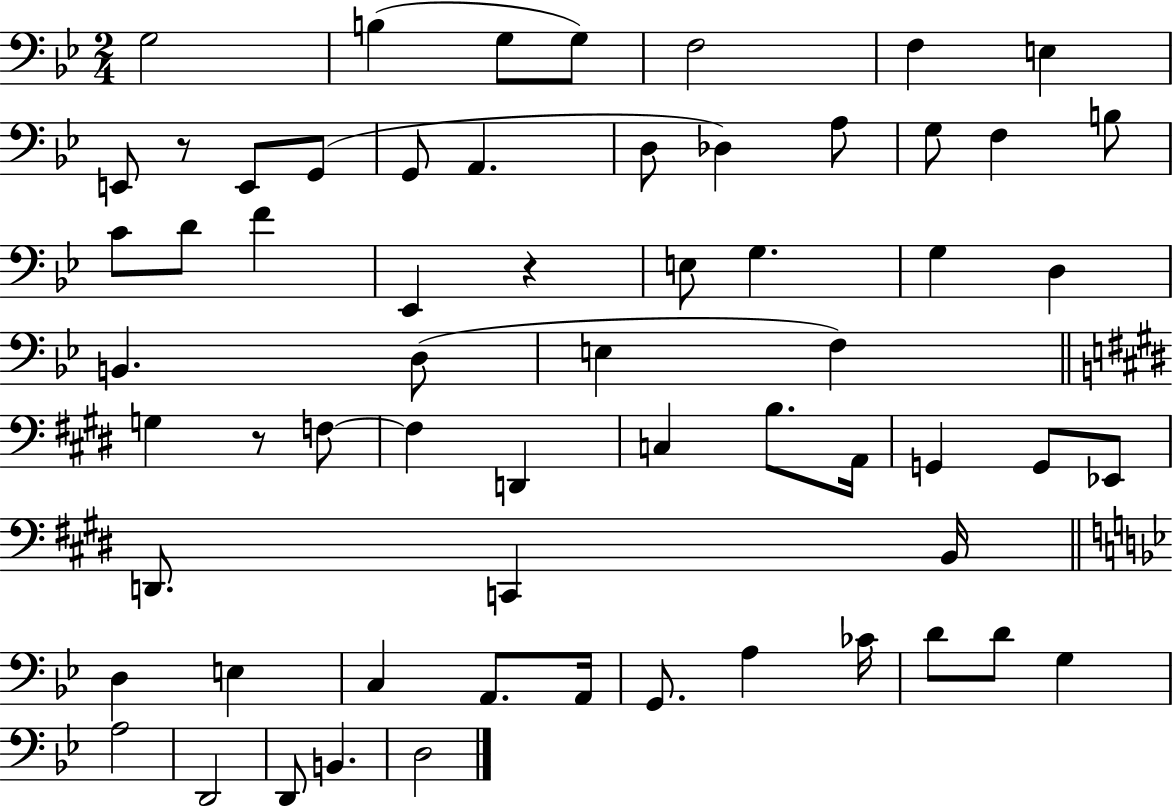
G3/h B3/q G3/e G3/e F3/h F3/q E3/q E2/e R/e E2/e G2/e G2/e A2/q. D3/e Db3/q A3/e G3/e F3/q B3/e C4/e D4/e F4/q Eb2/q R/q E3/e G3/q. G3/q D3/q B2/q. D3/e E3/q F3/q G3/q R/e F3/e F3/q D2/q C3/q B3/e. A2/s G2/q G2/e Eb2/e D2/e. C2/q B2/s D3/q E3/q C3/q A2/e. A2/s G2/e. A3/q Cb4/s D4/e D4/e G3/q A3/h D2/h D2/e B2/q. D3/h